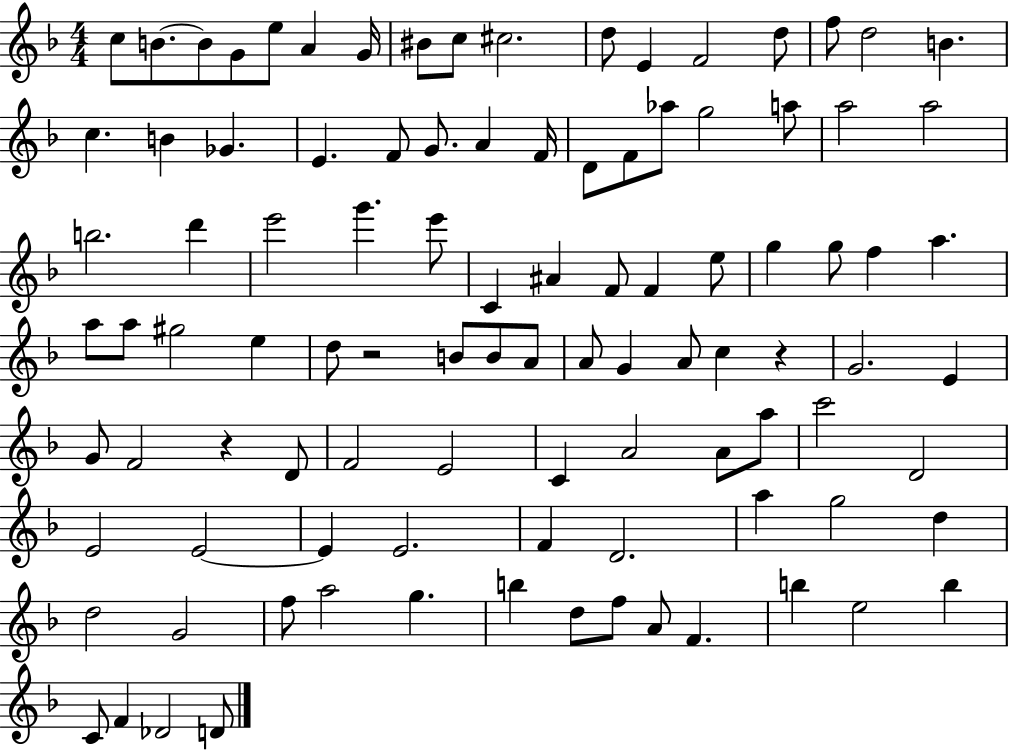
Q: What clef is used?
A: treble